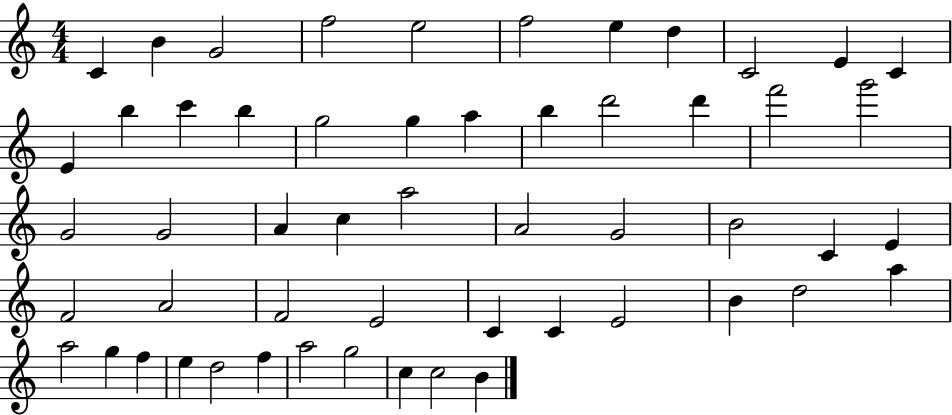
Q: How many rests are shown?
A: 0